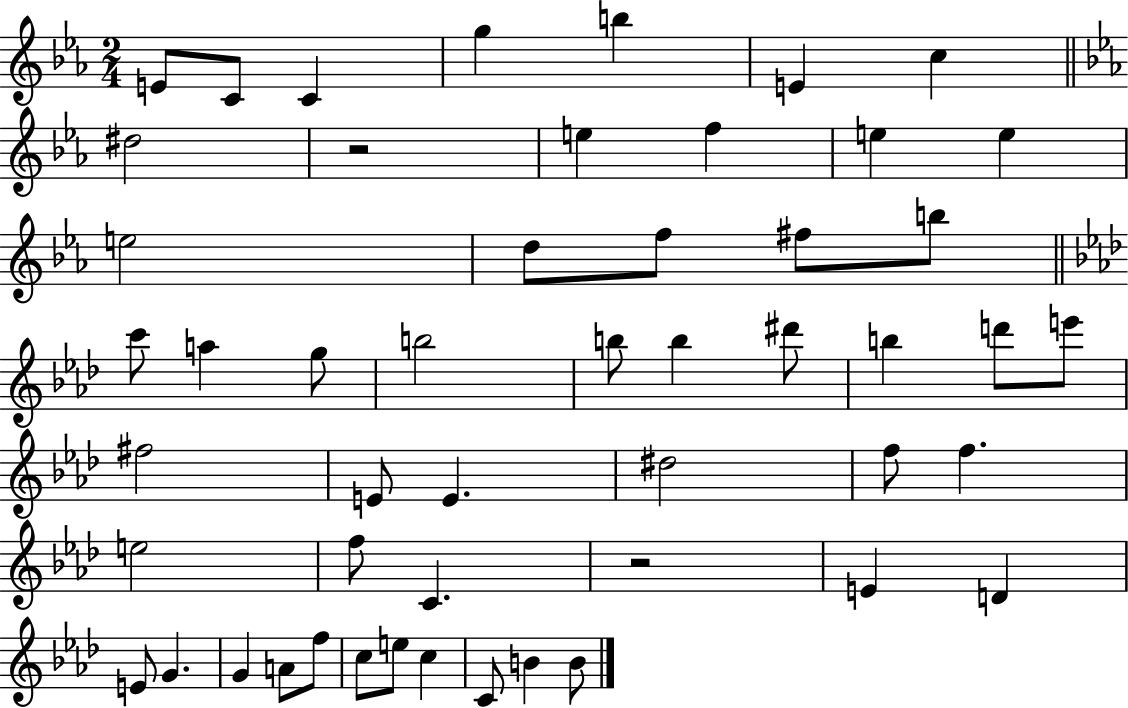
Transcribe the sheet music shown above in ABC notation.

X:1
T:
M:2/4
L:1/8
K:Eb
=E C C2 | g2 =b2 | =E2 c2 ||
K:Eb
^d4 | z4 | =e2 f2 | =e2 =e2 |
=e4 | d f ^f =b ||
K:Ab
c' =a2 g | =b4 | =b =b2 ^d' | =b2 =d' =e' |
^f4 | =E =E3 | ^d4 | f f3 |
=e4 | f C3 | z4 | =E2 =D2 |
=E G3 | G2 =A f | c =e c2 | C =B2 =B |]